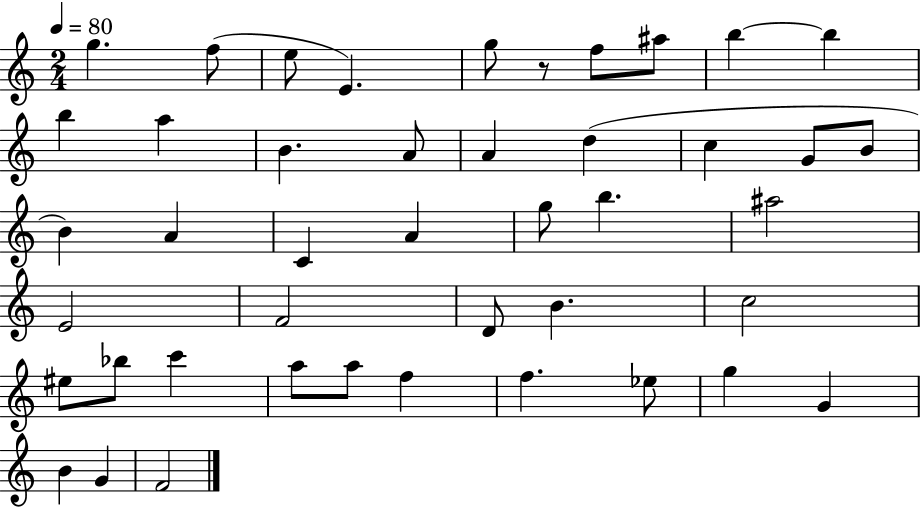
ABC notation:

X:1
T:
M:2/4
L:1/8
Q:1/4=80
K:C
g3 (f | e E3) | g z f ^a | b2- b2 |
b2 a2 | B3 A | A2 (d2 | c2 G B |
B2) A2 | C2 A2 | g b3 | ^a4 |
E4 | F4 | D B3 | c4 |
^e _b c'2 | a a f2 | f3 _e | g2 G2 |
B2 G2 | F4 |]